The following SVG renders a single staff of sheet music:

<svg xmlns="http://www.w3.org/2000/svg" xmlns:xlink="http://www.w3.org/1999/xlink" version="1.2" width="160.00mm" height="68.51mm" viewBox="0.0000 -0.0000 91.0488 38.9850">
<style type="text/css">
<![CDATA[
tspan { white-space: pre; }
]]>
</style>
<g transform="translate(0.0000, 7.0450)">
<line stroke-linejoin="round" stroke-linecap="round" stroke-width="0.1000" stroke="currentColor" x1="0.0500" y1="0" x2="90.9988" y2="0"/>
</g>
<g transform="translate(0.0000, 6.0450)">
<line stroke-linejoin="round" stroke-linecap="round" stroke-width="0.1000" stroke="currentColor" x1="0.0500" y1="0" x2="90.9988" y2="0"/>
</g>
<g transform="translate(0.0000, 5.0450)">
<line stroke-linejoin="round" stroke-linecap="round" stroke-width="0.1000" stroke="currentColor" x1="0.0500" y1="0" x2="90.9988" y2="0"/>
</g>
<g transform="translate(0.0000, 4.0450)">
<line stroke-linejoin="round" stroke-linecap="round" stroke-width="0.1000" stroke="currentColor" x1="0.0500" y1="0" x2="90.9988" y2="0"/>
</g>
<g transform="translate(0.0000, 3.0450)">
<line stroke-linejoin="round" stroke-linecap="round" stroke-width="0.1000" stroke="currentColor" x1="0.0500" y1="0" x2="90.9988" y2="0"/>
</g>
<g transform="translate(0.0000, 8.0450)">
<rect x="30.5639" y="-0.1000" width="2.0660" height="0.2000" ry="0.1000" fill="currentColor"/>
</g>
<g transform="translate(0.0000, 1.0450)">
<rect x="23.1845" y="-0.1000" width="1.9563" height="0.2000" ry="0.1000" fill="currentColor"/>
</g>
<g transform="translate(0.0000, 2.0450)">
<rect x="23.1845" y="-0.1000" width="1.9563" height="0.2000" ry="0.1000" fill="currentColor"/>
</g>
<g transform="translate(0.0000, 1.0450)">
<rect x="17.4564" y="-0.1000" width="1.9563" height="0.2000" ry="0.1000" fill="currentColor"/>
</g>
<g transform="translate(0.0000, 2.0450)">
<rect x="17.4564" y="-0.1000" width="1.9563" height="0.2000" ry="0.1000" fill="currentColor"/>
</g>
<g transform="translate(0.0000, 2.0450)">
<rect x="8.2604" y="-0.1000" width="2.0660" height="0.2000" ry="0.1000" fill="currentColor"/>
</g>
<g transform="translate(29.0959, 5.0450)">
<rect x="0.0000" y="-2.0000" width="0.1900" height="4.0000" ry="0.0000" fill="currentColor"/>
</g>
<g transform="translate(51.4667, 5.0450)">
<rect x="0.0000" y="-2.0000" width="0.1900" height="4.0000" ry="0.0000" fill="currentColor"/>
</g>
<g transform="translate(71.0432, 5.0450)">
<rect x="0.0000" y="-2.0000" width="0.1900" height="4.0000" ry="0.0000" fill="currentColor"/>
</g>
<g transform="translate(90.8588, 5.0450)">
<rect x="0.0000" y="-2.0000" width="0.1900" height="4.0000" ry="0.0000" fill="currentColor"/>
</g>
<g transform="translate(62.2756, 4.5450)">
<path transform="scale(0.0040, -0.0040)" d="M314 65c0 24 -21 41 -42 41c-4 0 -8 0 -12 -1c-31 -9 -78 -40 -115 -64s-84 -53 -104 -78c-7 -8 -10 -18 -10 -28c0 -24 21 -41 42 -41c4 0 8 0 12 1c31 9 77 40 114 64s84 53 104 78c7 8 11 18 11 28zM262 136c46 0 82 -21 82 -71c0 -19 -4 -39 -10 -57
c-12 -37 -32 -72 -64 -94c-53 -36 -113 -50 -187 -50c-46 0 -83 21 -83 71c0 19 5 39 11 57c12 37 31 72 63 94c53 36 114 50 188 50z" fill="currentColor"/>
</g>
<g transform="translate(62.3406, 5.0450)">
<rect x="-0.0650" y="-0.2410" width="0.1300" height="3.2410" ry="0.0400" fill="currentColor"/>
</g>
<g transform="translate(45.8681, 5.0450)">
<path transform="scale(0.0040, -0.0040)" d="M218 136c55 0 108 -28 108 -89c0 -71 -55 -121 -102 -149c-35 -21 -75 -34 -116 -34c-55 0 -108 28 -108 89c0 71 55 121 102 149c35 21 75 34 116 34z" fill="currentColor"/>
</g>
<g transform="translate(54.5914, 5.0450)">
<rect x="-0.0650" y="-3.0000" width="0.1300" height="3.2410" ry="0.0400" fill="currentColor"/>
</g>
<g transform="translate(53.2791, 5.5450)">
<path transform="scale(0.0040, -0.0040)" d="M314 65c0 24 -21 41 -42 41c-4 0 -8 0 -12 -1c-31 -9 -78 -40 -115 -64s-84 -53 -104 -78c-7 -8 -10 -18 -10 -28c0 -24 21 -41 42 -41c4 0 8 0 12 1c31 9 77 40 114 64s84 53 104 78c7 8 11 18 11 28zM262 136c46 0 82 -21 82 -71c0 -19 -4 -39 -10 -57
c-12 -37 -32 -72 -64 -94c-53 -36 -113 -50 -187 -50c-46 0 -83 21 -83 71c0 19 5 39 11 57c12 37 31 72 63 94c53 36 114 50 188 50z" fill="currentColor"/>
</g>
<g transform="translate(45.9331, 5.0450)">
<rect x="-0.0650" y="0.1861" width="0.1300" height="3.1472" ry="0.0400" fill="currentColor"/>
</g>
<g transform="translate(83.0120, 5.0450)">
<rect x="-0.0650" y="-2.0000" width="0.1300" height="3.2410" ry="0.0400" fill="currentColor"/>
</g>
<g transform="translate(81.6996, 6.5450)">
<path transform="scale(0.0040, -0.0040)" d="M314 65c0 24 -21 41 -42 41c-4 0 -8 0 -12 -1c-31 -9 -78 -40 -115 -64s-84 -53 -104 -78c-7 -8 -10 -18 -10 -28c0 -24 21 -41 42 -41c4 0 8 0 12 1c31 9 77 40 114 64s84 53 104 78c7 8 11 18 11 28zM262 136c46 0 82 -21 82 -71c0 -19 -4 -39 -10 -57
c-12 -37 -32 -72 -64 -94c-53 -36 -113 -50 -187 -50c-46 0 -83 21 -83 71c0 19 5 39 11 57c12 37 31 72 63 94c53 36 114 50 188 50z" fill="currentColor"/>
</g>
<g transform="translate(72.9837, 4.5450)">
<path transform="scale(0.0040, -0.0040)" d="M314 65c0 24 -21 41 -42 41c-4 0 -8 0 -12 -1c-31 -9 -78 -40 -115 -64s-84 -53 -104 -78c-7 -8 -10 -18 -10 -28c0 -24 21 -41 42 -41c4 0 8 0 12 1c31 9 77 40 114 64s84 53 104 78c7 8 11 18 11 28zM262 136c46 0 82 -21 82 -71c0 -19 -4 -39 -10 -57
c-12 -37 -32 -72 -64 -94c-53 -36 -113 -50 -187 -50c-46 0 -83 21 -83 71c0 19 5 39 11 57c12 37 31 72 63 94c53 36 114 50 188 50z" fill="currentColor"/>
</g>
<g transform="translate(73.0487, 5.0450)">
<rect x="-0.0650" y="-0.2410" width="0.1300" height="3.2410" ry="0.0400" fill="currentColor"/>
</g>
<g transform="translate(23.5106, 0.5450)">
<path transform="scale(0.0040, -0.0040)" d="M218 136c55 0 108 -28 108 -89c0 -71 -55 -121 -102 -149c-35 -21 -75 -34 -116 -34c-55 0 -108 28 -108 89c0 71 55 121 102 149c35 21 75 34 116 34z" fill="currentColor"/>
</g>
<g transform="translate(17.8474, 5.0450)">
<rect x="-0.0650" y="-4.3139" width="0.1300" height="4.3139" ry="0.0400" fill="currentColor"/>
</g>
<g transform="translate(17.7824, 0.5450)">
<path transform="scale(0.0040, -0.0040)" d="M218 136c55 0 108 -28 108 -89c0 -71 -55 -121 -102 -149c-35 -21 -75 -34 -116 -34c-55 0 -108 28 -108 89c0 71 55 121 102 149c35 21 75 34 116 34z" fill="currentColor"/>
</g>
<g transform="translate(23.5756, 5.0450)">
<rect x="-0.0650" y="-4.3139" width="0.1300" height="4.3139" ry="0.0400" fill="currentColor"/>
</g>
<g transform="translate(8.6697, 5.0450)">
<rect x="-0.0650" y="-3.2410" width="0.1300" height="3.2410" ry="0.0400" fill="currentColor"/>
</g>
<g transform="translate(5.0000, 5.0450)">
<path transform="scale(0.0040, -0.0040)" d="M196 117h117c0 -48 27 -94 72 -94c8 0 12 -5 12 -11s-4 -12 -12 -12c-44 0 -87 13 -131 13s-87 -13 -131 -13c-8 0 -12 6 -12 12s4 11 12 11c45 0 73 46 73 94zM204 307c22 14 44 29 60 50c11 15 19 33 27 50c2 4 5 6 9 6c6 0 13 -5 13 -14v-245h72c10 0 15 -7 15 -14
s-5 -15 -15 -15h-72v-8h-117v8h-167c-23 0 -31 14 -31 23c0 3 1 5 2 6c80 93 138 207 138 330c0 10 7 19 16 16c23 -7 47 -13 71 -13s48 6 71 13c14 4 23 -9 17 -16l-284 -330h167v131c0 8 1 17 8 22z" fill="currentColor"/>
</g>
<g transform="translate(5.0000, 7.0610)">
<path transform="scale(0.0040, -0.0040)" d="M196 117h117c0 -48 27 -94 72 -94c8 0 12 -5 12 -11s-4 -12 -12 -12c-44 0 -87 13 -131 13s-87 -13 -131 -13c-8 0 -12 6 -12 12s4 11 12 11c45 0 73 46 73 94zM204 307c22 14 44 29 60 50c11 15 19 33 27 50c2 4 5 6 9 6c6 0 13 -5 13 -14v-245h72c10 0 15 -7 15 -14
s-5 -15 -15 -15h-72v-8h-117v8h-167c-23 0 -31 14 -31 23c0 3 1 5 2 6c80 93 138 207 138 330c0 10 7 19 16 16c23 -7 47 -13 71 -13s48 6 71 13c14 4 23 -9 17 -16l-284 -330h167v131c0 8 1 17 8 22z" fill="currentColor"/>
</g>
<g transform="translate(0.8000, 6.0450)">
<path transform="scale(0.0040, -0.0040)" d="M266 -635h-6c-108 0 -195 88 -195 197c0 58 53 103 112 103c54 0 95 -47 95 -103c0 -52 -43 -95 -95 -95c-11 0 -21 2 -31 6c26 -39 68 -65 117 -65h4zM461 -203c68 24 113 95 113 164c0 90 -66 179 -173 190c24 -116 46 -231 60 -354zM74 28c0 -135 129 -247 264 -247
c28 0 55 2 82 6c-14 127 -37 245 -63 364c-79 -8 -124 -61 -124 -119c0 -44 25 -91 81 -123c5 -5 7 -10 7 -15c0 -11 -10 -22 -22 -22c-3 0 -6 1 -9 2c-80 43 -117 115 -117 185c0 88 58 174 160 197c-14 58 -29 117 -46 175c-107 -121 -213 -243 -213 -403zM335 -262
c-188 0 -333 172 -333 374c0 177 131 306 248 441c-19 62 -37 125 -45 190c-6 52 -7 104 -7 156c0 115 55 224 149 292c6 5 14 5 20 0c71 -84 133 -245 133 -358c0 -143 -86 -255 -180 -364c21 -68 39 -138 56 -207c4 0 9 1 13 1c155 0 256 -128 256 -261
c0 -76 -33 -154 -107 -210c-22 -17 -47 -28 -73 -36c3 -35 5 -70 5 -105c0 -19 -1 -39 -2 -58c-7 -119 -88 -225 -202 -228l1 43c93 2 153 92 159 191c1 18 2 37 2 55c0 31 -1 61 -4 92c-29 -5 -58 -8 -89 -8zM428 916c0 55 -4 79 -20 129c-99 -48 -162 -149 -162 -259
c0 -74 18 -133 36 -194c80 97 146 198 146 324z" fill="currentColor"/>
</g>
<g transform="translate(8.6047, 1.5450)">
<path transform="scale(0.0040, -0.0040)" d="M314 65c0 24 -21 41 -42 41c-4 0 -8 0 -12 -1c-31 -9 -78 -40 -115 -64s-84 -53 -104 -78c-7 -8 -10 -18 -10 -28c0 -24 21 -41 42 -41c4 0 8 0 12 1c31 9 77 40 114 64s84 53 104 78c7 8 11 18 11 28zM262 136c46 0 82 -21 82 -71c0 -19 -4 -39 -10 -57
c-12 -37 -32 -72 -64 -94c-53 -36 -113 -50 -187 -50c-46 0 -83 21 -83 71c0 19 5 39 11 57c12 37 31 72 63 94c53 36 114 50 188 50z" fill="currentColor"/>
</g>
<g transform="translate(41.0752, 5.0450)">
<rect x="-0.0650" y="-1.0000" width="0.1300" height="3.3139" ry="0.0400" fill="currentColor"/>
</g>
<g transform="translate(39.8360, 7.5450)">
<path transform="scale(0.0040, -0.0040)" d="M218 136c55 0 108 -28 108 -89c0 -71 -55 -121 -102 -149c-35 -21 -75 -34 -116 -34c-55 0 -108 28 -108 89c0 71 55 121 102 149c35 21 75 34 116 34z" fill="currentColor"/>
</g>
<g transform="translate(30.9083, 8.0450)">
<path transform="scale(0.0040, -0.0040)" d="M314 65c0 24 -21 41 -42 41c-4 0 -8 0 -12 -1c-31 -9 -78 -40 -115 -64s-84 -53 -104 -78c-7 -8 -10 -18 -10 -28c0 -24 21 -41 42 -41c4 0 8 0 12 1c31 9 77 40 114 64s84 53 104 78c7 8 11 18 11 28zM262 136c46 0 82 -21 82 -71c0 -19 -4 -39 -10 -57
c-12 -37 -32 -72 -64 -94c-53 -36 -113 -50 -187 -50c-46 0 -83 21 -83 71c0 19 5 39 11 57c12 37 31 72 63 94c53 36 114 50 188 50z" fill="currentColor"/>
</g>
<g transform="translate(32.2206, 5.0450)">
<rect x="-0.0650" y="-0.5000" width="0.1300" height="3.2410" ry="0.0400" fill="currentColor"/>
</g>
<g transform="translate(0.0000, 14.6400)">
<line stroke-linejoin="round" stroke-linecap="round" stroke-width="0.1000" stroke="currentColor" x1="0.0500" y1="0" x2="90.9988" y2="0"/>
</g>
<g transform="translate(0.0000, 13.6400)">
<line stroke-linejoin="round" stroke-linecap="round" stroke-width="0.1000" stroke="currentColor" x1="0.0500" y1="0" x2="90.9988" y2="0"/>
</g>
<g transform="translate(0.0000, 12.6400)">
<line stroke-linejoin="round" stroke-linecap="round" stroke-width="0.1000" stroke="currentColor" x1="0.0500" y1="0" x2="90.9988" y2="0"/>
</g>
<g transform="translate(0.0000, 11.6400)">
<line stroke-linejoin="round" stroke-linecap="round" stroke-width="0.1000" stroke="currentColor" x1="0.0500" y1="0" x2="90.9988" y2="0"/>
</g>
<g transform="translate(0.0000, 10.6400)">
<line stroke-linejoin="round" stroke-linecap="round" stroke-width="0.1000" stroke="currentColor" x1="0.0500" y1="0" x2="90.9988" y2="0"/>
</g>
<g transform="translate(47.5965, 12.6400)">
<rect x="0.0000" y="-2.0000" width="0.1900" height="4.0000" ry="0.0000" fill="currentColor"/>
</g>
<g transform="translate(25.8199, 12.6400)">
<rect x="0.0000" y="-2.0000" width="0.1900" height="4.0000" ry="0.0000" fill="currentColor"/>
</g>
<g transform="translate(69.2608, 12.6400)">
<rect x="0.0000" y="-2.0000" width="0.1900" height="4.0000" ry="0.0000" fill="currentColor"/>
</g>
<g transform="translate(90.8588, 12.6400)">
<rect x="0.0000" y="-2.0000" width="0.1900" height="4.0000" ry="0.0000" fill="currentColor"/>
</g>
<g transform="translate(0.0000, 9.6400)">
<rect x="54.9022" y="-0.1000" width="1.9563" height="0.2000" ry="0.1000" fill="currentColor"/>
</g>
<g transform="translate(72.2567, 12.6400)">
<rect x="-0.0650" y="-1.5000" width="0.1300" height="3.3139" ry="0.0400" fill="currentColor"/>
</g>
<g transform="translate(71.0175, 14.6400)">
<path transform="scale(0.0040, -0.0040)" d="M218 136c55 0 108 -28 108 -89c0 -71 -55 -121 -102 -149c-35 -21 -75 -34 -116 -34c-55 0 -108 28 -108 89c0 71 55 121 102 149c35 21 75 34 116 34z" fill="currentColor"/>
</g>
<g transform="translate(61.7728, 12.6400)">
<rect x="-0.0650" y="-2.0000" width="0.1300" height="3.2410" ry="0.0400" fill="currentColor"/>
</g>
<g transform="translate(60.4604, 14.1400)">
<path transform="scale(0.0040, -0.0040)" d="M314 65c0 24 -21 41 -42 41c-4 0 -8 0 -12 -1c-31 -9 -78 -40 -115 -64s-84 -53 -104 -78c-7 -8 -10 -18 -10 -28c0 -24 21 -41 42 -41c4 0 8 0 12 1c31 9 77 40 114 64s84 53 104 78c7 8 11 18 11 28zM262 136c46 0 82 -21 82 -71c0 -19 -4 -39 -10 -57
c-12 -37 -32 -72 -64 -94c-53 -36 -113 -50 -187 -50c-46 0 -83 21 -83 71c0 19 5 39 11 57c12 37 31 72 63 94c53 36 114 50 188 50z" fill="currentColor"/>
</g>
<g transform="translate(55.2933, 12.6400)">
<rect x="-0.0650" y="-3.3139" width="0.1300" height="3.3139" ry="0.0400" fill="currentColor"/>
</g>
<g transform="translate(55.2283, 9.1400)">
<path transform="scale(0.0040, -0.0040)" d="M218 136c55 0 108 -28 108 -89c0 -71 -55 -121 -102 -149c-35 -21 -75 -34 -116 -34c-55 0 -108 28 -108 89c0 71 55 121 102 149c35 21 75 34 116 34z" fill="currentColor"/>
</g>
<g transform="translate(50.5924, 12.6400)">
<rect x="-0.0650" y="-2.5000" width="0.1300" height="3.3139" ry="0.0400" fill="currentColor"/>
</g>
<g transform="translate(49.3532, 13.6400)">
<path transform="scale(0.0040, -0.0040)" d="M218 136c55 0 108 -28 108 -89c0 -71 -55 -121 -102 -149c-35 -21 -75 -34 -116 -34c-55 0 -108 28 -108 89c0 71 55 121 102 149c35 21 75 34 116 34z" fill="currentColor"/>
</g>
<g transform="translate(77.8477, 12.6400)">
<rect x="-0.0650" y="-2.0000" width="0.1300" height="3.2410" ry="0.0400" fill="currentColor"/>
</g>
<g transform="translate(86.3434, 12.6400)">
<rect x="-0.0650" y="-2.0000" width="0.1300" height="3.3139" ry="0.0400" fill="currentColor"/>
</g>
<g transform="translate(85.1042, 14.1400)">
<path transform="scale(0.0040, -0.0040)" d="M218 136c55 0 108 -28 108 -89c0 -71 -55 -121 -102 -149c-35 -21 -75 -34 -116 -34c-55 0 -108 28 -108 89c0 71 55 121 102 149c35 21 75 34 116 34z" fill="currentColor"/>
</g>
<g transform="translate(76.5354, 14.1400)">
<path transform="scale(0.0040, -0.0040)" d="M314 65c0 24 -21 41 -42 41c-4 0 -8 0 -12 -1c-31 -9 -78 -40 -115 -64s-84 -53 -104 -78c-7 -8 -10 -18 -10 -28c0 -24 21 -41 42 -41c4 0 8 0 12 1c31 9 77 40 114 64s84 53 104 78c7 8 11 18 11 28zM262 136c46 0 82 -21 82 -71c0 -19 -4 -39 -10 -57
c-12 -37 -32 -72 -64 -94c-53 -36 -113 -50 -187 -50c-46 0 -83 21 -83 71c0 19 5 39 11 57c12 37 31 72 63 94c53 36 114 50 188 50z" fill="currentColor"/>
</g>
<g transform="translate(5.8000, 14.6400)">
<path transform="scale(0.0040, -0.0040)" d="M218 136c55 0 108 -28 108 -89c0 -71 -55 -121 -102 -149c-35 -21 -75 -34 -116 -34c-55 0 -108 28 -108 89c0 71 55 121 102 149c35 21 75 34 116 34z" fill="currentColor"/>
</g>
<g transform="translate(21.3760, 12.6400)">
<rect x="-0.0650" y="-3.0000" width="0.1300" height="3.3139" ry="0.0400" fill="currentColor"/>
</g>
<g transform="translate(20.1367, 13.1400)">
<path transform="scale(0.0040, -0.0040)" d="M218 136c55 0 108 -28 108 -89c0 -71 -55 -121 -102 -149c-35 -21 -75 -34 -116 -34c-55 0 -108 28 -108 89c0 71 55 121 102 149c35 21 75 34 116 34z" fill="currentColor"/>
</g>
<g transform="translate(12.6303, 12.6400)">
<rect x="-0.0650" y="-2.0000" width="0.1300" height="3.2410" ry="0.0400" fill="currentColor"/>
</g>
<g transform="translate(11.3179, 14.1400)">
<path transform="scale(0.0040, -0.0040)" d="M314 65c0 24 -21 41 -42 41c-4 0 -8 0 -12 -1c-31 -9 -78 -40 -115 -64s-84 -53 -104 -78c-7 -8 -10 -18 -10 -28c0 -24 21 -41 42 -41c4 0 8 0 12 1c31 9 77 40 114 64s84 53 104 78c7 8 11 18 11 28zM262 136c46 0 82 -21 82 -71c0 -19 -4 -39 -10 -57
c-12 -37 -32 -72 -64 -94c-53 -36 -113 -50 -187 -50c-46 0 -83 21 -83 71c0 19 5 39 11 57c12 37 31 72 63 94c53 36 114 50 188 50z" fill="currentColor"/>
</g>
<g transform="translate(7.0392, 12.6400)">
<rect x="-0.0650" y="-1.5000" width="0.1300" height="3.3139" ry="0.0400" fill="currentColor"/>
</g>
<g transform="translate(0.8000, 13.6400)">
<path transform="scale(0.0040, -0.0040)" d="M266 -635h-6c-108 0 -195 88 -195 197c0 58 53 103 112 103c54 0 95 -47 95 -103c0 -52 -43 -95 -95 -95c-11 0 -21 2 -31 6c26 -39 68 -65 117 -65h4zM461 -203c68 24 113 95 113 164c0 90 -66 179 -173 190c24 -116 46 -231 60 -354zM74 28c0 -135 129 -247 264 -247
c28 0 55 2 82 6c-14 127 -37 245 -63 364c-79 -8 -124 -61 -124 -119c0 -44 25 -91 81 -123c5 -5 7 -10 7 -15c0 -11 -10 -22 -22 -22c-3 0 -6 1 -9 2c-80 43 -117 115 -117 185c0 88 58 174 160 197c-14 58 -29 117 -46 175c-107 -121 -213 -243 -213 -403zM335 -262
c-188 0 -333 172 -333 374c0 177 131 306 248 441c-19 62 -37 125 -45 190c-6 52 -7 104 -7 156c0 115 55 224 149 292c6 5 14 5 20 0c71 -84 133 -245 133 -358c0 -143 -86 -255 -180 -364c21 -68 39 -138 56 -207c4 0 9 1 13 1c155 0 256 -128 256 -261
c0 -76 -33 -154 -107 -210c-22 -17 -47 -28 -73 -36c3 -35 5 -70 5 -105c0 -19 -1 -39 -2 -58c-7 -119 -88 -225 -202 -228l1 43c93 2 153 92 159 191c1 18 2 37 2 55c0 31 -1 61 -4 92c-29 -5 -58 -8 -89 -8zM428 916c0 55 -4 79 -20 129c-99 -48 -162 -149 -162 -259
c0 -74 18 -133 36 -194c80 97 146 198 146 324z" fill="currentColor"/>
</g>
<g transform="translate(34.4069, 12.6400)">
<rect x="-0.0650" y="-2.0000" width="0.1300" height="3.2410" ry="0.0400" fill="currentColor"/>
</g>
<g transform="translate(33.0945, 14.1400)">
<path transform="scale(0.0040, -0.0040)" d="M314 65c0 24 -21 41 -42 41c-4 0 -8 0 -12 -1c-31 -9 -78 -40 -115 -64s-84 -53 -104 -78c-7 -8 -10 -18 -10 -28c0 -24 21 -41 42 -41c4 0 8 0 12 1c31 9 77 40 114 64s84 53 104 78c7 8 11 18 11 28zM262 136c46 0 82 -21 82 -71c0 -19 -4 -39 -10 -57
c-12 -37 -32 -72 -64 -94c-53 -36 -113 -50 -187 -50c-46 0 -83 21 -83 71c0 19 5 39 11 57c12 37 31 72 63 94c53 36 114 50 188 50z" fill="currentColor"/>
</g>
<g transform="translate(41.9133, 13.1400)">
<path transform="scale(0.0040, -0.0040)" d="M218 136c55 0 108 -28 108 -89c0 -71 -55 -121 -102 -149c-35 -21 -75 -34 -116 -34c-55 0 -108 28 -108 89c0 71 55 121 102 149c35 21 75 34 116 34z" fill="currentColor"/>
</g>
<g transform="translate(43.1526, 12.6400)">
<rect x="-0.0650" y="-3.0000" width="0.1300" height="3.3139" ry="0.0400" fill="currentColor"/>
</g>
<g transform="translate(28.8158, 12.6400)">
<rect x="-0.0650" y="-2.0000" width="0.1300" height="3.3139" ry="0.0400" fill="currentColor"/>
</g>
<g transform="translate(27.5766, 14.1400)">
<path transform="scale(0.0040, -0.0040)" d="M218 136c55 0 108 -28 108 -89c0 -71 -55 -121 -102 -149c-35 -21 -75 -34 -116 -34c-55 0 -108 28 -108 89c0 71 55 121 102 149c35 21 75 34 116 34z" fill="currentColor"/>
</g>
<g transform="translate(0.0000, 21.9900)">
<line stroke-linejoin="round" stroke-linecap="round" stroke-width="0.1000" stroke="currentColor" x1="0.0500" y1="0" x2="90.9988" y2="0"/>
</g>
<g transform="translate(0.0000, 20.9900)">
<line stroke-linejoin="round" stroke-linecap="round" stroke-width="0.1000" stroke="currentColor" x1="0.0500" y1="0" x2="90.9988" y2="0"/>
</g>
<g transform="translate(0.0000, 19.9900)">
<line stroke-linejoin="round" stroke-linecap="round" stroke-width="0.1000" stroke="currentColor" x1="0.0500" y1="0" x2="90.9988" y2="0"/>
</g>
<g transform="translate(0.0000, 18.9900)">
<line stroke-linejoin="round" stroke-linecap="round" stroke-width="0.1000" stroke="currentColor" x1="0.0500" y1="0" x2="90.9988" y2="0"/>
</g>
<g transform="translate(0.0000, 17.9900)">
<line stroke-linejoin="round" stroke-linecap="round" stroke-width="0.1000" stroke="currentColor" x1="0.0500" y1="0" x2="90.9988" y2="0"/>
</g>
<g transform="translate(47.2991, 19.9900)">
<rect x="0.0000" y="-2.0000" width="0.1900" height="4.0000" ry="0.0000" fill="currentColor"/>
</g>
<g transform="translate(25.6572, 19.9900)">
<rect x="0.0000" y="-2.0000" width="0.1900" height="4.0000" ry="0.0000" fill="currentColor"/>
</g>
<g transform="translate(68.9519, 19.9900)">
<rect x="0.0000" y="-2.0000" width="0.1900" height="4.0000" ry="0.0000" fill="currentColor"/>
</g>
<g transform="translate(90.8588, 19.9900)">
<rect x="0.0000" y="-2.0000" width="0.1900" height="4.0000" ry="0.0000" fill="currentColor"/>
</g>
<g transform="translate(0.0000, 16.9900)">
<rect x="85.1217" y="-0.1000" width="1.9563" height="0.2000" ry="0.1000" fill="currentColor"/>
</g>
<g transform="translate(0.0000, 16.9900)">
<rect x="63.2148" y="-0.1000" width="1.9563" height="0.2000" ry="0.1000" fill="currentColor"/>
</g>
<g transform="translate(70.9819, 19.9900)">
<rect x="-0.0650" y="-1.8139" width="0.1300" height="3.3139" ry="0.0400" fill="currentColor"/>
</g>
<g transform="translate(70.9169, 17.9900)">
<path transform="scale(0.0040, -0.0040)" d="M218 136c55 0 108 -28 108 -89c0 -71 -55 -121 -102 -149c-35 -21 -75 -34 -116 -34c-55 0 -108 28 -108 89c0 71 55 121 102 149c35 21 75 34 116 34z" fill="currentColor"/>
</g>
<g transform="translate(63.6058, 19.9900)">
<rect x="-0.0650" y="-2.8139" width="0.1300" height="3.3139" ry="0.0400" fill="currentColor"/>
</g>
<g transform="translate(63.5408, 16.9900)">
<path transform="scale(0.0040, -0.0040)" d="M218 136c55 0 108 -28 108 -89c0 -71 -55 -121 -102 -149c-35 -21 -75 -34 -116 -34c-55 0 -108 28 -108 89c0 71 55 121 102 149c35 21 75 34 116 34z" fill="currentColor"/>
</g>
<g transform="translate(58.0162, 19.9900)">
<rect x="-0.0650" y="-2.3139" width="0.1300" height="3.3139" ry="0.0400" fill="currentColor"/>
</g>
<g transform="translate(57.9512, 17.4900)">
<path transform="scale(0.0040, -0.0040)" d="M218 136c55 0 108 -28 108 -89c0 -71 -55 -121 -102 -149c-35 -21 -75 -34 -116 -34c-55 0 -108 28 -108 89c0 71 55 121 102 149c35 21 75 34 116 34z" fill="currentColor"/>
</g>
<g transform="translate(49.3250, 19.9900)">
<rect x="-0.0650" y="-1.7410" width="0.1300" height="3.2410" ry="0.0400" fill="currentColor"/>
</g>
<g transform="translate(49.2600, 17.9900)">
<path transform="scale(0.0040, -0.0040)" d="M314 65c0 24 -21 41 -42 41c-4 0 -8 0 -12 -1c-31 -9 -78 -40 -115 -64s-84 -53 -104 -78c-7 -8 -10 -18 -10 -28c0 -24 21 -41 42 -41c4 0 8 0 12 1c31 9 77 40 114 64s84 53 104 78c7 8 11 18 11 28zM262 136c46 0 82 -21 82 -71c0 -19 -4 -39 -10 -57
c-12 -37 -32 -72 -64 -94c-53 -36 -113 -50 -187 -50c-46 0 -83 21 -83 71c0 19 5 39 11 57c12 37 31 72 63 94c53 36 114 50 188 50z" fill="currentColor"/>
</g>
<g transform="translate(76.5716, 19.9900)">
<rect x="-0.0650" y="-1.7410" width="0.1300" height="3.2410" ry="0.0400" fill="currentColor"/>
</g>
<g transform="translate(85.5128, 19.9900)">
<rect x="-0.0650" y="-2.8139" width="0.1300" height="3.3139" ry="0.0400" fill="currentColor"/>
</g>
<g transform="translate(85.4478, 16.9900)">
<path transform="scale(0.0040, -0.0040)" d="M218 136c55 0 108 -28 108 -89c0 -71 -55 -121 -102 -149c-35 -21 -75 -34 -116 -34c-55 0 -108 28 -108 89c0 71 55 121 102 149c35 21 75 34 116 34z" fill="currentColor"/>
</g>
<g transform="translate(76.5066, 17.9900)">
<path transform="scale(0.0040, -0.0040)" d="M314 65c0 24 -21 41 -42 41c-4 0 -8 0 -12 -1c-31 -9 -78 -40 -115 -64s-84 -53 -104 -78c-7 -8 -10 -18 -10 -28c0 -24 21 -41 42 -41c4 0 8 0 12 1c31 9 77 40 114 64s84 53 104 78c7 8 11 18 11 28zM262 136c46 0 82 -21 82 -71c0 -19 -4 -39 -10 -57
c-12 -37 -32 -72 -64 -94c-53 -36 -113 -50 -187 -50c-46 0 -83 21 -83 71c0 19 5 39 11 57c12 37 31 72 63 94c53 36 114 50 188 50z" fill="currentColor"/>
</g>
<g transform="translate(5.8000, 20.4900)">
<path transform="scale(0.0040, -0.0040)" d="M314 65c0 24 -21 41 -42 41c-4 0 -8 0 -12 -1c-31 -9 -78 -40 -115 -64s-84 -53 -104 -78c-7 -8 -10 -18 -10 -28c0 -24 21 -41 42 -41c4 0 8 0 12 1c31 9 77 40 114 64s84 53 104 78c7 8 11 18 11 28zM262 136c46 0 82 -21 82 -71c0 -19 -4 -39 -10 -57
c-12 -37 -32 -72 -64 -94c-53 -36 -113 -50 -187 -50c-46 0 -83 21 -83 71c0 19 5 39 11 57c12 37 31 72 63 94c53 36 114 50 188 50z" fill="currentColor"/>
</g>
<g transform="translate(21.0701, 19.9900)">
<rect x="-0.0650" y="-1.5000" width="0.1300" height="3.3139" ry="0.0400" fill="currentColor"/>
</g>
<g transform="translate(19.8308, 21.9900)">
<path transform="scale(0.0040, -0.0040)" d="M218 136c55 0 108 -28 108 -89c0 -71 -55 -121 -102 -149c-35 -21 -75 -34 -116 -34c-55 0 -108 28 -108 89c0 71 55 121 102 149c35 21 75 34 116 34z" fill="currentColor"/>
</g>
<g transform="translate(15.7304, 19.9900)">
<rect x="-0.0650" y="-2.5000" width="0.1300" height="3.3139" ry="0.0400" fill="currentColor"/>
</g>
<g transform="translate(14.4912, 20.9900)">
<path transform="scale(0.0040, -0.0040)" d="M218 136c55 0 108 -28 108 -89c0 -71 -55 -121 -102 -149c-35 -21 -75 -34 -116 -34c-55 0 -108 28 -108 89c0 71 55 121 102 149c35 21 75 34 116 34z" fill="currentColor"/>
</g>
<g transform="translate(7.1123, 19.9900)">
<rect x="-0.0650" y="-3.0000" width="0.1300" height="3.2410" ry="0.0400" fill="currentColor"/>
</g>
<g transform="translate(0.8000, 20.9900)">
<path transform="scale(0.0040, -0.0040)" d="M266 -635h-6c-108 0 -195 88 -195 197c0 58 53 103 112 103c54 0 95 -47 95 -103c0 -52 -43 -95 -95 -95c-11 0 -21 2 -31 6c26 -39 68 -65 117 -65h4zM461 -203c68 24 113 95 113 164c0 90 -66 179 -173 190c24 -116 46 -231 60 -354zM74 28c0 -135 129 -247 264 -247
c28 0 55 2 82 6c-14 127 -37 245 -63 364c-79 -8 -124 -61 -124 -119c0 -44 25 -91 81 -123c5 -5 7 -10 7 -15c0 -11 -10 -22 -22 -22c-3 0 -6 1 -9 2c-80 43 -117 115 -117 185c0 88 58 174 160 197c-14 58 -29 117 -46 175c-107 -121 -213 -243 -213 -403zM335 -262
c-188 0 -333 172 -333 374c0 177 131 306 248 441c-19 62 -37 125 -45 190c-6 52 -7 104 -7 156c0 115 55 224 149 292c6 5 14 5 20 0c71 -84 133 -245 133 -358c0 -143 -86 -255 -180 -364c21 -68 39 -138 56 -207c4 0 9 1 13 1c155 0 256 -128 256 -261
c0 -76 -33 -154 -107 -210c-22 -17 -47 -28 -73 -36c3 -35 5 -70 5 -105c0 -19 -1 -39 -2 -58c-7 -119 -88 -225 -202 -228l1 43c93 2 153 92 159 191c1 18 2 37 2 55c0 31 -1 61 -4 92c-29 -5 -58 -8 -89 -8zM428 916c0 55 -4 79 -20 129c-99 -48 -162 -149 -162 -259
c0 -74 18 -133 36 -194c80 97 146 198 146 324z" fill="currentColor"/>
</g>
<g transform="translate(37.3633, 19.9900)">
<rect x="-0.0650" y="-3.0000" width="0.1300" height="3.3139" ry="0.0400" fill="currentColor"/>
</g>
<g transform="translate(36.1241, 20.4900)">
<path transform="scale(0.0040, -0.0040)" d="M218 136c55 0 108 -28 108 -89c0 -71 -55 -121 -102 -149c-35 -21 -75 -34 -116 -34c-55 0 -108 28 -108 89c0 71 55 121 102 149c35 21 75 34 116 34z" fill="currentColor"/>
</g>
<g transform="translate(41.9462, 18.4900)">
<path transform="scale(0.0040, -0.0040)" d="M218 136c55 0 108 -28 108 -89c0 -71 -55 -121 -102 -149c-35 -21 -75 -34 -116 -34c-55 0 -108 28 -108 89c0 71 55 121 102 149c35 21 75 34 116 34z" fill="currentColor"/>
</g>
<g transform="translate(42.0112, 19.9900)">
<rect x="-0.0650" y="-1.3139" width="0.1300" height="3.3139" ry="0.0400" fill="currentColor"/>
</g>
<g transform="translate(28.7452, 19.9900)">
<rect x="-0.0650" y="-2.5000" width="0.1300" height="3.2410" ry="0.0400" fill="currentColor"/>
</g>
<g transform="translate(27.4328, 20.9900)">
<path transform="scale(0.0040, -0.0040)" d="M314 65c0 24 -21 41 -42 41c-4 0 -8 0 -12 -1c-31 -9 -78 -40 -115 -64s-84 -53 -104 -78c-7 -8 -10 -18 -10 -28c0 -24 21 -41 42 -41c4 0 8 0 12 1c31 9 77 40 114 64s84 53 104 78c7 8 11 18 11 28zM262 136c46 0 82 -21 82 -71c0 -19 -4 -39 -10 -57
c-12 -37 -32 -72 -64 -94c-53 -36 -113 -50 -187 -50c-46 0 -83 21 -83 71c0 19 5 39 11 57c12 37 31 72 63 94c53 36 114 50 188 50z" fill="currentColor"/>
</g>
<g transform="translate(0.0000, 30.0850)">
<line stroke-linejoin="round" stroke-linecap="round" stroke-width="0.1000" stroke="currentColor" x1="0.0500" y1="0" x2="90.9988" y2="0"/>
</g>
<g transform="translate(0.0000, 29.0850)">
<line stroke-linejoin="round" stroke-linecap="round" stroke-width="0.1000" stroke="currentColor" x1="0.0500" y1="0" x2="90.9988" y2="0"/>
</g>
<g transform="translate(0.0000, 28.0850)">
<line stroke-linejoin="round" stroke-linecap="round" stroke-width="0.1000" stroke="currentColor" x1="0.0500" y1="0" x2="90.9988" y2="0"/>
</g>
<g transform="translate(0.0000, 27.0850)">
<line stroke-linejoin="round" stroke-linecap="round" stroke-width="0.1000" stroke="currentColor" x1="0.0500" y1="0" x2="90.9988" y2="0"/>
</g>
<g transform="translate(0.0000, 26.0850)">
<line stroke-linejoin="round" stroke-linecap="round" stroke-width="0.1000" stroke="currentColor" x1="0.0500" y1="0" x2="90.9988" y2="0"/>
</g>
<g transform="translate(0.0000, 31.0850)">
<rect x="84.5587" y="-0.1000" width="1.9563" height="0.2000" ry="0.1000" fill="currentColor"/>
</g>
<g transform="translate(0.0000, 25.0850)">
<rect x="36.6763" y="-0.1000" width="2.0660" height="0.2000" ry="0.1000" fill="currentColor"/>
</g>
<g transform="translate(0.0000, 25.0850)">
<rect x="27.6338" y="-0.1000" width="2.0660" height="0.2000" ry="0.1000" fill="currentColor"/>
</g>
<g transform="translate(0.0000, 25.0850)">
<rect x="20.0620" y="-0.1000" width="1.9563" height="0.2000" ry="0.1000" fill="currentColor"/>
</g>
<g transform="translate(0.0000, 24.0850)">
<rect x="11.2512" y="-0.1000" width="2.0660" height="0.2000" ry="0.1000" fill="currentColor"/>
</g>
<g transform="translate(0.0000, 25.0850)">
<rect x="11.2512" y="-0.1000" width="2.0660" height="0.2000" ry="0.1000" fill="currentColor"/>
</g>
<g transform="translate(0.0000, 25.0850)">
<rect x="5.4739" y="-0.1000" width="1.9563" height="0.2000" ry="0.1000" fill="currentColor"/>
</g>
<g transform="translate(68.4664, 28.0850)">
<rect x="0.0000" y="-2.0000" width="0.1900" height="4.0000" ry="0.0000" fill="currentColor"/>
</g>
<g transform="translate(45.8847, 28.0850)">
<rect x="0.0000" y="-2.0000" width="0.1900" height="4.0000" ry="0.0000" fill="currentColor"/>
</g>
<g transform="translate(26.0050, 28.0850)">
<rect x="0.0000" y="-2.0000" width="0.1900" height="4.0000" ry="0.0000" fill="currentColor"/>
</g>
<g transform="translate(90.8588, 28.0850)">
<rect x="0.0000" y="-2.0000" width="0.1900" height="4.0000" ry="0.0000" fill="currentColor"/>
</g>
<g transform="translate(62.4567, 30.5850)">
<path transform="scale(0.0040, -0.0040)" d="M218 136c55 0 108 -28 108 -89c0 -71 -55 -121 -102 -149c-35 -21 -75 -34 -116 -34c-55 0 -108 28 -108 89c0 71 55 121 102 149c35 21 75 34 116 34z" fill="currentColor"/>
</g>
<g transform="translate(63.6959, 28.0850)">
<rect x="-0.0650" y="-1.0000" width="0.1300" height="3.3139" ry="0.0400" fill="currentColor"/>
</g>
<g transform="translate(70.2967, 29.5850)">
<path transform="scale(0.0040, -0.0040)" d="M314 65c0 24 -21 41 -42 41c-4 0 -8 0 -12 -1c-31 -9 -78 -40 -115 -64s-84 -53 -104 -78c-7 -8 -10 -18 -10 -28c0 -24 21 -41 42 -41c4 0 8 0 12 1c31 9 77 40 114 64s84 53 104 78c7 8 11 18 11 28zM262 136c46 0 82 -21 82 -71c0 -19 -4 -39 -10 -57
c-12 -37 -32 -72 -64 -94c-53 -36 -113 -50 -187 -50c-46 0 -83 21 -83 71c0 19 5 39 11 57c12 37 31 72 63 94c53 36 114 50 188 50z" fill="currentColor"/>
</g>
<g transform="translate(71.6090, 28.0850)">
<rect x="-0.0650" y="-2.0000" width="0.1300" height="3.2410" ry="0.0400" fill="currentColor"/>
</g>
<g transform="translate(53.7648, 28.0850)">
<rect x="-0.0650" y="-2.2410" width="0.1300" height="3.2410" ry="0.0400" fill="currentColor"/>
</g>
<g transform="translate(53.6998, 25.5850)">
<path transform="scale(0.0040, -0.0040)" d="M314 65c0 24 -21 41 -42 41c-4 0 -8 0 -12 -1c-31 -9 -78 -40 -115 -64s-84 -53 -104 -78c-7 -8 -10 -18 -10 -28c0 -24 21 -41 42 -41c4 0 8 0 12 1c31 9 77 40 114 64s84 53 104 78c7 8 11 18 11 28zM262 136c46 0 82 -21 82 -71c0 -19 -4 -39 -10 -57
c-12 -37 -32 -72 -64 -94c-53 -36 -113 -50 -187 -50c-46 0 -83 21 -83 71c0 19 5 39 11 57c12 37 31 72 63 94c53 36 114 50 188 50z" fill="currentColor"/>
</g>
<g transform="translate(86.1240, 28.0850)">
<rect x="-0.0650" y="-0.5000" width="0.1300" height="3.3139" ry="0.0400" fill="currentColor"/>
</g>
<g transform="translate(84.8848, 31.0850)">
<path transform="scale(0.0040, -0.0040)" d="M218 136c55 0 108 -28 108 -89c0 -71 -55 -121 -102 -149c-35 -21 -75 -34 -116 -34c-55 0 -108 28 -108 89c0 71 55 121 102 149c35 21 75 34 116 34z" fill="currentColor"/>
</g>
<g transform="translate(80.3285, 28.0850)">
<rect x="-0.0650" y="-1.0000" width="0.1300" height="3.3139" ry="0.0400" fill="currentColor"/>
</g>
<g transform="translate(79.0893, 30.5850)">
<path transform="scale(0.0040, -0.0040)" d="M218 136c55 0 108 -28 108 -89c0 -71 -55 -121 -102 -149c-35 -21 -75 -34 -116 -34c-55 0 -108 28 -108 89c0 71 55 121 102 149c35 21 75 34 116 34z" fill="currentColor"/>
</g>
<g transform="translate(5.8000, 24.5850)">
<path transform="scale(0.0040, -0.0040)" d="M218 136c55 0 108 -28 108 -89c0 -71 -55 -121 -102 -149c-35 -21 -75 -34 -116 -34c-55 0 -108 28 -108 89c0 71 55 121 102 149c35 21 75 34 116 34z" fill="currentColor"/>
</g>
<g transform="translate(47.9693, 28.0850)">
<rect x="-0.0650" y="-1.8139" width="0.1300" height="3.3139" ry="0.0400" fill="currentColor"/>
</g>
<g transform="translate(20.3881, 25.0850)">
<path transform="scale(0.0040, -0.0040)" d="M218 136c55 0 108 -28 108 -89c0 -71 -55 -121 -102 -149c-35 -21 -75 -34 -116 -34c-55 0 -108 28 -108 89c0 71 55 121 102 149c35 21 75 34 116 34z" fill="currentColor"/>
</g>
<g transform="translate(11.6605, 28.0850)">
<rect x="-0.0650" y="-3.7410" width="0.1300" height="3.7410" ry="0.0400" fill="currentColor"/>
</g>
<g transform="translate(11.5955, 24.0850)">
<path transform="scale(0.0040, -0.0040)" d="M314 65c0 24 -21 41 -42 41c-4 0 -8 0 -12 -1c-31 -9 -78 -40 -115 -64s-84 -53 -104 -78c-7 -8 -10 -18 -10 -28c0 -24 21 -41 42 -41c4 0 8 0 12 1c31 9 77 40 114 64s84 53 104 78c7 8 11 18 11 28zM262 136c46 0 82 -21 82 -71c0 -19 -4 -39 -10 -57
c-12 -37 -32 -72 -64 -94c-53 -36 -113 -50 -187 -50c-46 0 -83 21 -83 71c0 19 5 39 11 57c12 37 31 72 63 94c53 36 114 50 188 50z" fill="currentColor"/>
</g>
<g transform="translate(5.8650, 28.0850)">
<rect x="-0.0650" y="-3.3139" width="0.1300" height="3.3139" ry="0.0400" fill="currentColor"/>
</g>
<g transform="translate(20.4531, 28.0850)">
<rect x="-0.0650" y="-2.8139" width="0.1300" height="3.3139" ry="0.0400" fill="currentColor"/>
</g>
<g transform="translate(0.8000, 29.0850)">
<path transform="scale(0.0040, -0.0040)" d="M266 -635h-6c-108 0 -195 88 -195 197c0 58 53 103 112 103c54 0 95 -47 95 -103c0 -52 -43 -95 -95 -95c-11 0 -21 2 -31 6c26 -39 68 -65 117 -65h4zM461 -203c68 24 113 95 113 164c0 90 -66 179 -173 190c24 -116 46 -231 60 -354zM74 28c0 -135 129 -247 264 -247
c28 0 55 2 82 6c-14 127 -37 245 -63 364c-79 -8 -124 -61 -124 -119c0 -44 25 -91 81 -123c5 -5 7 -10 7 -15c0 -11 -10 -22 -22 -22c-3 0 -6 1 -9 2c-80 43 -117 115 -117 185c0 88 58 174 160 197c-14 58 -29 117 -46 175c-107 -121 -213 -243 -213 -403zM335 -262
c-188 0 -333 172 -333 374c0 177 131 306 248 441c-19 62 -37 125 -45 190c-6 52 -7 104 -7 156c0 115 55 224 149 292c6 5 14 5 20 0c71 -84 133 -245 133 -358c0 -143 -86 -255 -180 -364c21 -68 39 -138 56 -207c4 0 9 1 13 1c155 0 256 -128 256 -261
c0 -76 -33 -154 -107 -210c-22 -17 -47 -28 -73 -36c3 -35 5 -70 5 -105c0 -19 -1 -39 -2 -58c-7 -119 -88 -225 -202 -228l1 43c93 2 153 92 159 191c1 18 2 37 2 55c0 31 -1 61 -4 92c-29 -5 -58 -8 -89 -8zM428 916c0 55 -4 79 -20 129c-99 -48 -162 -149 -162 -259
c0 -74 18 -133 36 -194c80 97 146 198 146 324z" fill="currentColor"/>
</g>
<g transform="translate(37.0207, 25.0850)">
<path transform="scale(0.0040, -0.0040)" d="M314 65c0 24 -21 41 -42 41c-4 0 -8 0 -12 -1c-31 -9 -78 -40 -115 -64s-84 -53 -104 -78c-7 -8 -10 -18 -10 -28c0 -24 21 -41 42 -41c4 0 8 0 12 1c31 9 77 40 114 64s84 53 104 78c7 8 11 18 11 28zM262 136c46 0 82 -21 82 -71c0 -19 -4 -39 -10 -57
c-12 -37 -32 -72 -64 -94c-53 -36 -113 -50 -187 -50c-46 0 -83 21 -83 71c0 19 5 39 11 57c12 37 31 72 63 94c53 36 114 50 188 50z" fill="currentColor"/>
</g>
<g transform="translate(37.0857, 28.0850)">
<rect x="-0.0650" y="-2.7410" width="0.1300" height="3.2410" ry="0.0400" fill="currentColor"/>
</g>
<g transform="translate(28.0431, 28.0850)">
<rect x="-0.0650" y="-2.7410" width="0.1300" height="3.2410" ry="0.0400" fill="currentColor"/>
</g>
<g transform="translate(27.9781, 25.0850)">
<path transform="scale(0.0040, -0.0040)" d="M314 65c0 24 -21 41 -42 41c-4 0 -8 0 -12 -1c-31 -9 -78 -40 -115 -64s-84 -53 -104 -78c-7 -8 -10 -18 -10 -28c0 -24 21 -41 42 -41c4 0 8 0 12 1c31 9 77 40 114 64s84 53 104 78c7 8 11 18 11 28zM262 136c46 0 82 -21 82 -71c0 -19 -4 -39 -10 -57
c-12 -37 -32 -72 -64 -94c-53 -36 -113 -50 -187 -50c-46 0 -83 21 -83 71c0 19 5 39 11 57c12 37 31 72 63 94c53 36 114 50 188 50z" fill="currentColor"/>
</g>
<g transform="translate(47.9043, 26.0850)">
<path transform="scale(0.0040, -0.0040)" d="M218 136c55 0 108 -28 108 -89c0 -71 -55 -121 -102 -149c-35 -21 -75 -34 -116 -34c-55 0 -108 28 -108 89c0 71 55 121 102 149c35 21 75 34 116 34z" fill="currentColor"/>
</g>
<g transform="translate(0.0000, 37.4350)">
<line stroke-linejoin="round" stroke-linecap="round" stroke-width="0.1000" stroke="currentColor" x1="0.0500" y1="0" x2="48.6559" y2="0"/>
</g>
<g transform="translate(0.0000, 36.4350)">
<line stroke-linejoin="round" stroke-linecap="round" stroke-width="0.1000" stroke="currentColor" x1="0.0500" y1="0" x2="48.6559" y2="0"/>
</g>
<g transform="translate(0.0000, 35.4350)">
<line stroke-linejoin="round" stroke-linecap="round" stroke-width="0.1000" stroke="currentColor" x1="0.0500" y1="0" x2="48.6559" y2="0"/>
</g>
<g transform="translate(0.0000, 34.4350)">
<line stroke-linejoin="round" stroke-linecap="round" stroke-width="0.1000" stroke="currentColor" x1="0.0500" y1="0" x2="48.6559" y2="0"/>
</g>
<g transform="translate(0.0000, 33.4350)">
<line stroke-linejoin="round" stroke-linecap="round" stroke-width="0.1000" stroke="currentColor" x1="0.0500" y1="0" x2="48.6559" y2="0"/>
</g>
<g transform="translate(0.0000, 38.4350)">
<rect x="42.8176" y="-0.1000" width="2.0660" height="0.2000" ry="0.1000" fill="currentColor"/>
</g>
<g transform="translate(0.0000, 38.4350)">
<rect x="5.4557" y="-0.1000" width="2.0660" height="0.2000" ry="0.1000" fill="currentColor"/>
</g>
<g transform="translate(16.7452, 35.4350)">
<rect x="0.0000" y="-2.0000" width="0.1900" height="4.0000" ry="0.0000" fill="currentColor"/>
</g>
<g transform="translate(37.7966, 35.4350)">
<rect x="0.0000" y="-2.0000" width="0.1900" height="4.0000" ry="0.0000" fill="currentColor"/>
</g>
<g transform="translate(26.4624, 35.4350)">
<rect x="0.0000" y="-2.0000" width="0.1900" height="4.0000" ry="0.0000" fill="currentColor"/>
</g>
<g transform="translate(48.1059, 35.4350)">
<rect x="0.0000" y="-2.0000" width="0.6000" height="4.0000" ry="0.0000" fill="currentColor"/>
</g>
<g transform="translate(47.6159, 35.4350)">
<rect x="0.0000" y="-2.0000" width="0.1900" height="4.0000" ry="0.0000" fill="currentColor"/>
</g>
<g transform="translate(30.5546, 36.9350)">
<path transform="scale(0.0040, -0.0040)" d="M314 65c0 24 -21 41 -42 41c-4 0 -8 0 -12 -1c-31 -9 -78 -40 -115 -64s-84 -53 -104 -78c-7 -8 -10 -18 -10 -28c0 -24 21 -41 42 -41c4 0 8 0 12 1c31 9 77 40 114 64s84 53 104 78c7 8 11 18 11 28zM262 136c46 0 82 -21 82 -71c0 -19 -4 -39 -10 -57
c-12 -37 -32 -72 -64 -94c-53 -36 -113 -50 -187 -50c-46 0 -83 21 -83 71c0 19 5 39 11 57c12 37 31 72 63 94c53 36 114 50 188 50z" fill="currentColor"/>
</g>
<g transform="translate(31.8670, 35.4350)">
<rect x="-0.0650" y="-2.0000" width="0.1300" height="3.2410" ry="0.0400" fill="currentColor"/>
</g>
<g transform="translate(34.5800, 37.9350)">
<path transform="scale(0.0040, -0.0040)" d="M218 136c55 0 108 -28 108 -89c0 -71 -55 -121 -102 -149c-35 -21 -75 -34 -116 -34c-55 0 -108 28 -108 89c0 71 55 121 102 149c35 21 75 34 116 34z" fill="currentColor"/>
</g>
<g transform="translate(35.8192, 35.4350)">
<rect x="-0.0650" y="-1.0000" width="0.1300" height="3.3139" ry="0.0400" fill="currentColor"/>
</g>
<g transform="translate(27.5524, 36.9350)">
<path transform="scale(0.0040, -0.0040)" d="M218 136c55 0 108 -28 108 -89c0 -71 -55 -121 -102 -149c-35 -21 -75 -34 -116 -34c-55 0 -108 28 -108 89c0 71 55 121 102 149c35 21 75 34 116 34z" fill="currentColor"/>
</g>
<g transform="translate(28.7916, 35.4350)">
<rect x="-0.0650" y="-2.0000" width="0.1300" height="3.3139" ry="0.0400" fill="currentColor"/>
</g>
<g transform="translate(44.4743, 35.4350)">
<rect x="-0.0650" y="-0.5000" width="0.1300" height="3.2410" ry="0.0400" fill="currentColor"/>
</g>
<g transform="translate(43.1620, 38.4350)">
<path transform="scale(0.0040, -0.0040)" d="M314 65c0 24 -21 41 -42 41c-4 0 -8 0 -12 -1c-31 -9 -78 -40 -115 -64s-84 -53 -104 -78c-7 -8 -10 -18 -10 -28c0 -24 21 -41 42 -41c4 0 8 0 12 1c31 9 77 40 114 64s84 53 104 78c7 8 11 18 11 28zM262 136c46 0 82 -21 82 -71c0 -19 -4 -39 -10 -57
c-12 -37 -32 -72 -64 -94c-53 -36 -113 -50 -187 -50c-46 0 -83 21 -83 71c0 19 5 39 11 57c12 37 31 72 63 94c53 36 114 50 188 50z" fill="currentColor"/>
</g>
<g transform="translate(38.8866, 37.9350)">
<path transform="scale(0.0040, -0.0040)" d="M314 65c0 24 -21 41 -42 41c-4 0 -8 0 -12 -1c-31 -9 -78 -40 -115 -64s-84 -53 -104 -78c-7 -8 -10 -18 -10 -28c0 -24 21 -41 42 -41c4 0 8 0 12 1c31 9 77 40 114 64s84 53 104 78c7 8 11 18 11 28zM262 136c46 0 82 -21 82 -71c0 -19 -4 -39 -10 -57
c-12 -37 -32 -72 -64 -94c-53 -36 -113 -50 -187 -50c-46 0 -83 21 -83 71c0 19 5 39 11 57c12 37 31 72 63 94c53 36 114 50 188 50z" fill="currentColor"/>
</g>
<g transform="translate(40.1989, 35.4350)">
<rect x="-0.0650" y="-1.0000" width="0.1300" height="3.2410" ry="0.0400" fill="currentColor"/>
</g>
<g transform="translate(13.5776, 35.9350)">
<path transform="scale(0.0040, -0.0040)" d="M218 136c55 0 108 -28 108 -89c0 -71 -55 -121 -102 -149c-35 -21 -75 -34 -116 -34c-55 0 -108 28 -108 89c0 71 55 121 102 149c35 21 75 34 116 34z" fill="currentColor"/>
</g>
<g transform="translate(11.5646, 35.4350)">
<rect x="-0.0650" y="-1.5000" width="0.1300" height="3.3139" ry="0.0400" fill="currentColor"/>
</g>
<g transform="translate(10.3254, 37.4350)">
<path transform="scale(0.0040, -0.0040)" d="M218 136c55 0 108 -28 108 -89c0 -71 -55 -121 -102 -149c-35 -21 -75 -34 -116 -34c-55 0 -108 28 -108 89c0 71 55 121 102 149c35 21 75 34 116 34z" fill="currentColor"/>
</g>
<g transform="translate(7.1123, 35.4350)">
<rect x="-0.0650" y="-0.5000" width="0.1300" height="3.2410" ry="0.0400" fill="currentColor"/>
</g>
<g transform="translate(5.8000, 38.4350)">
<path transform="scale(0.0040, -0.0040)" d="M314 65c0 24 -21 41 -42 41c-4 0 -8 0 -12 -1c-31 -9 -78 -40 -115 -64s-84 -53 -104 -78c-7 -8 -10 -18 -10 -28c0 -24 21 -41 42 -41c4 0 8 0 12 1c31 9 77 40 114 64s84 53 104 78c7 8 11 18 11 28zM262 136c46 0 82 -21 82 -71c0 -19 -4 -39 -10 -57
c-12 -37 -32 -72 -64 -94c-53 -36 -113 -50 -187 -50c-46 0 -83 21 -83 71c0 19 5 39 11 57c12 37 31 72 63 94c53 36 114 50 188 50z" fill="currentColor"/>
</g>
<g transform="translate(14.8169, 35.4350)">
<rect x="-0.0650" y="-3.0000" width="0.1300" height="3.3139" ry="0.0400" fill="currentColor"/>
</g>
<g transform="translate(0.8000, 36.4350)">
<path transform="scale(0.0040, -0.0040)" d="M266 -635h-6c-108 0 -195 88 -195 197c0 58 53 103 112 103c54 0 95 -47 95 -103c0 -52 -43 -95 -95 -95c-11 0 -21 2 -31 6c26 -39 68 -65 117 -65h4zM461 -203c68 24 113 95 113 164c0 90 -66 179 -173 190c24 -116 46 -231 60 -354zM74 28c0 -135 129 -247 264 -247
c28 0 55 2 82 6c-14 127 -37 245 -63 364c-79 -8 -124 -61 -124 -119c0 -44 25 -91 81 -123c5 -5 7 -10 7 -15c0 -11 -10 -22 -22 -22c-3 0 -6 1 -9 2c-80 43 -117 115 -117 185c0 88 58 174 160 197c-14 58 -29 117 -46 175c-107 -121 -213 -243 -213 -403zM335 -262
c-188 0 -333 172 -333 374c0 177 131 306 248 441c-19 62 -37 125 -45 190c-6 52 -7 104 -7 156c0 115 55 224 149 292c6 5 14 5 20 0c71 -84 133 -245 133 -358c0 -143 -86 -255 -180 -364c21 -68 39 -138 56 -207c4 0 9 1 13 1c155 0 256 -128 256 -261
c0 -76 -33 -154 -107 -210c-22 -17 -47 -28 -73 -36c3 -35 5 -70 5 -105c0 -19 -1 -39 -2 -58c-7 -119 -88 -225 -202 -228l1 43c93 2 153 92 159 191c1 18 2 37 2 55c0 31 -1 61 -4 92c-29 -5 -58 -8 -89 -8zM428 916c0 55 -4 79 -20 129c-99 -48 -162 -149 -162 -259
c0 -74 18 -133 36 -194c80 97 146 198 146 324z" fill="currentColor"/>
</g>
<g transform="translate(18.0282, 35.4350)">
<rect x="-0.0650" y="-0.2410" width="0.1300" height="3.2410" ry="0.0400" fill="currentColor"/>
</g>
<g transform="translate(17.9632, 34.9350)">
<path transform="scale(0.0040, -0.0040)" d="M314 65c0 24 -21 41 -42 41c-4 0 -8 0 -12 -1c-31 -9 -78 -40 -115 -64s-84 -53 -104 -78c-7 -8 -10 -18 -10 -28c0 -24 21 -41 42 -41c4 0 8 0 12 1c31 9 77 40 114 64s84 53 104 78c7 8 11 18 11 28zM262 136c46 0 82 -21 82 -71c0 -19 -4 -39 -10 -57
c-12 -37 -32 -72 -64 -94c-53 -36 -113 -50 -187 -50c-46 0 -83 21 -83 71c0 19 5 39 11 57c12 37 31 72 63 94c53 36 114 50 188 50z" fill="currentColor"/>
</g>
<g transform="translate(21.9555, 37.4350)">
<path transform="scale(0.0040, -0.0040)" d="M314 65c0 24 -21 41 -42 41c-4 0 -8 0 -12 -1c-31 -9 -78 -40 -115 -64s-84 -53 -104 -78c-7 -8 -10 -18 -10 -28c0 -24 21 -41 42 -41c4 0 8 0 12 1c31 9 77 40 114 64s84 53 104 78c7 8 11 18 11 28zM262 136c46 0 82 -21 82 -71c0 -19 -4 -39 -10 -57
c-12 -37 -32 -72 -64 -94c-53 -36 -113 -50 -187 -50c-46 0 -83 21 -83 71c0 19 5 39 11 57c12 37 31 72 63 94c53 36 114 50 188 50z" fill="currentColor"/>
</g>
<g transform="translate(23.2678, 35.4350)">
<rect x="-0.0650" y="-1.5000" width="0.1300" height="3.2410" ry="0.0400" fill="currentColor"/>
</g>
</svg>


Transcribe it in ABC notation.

X:1
T:
M:4/4
L:1/8
K:C
b4 d'2 d'2 | C4 D2 B2 | A4 c4 | c4 F4 |
E2 F4 A2 | F2 F4 A2 | G2 b2 F4 | E2 F4 F2 |
A4 G2 E2 | G4 A2 e2 | f4 g2 a2 | f2 f4 a2 |
b2 c'4 a2 | a4 a4 | f2 g4 D2 | F4 D2 C2 |
C4 E2 A2 | c4 E4 | F2 F4 D2 | D4 C4 |]